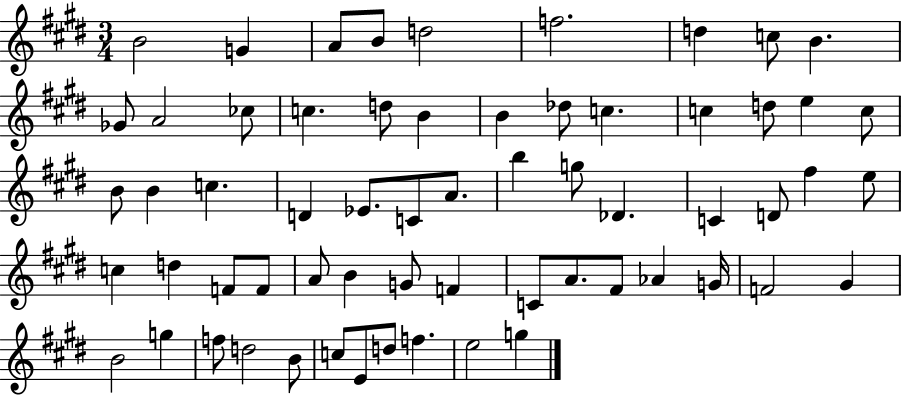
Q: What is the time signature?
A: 3/4